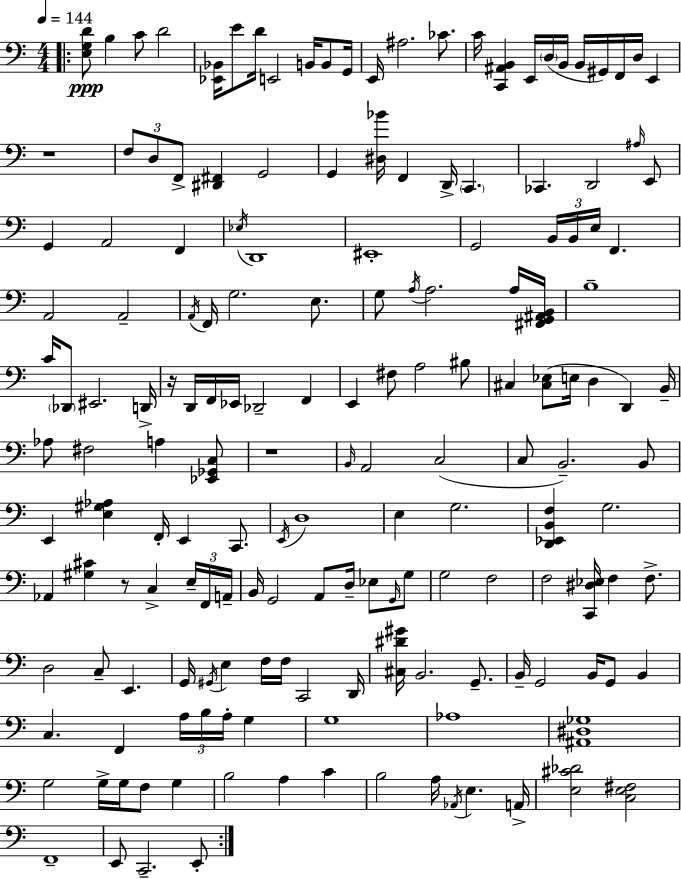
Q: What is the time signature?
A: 4/4